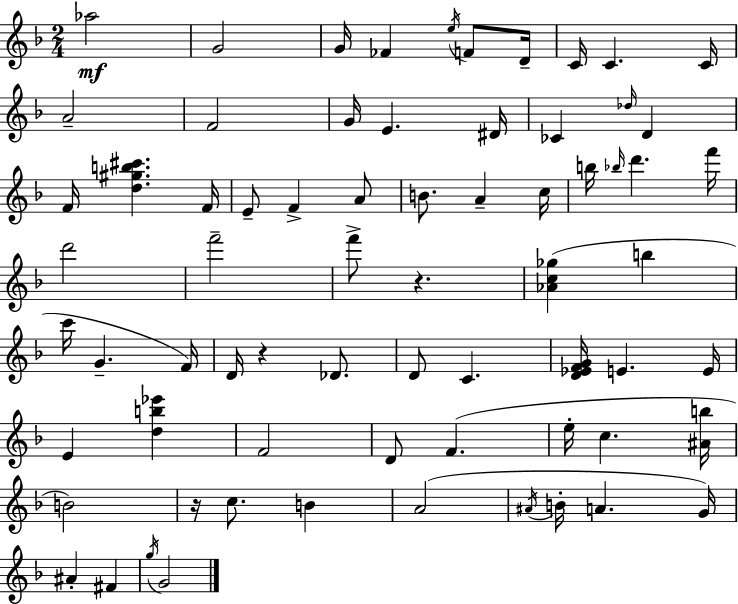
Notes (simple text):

Ab5/h G4/h G4/s Fb4/q {E5/s} F4/e D4/s C4/s C4/q. C4/s A4/h F4/h G4/s E4/q. D#4/s Cb4/q {Db5/s} D4/q F4/s [D5,G#5,B5,C#6]/q. F4/s E4/e F4/q A4/e B4/e. A4/q C5/s B5/s {Bb5/s} D6/q. F6/s D6/h F6/h F6/e R/q. [Ab4,C5,Gb5]/q B5/q C6/s G4/q. F4/s D4/s R/q Db4/e. D4/e C4/q. [D4,Eb4,F4,G4]/s E4/q. E4/s E4/q [D5,B5,Eb6]/q F4/h D4/e F4/q. E5/s C5/q. [A#4,B5]/s B4/h R/s C5/e. B4/q A4/h {A#4/s} B4/s A4/q. G4/s A#4/q F#4/q {G5/s} G4/h